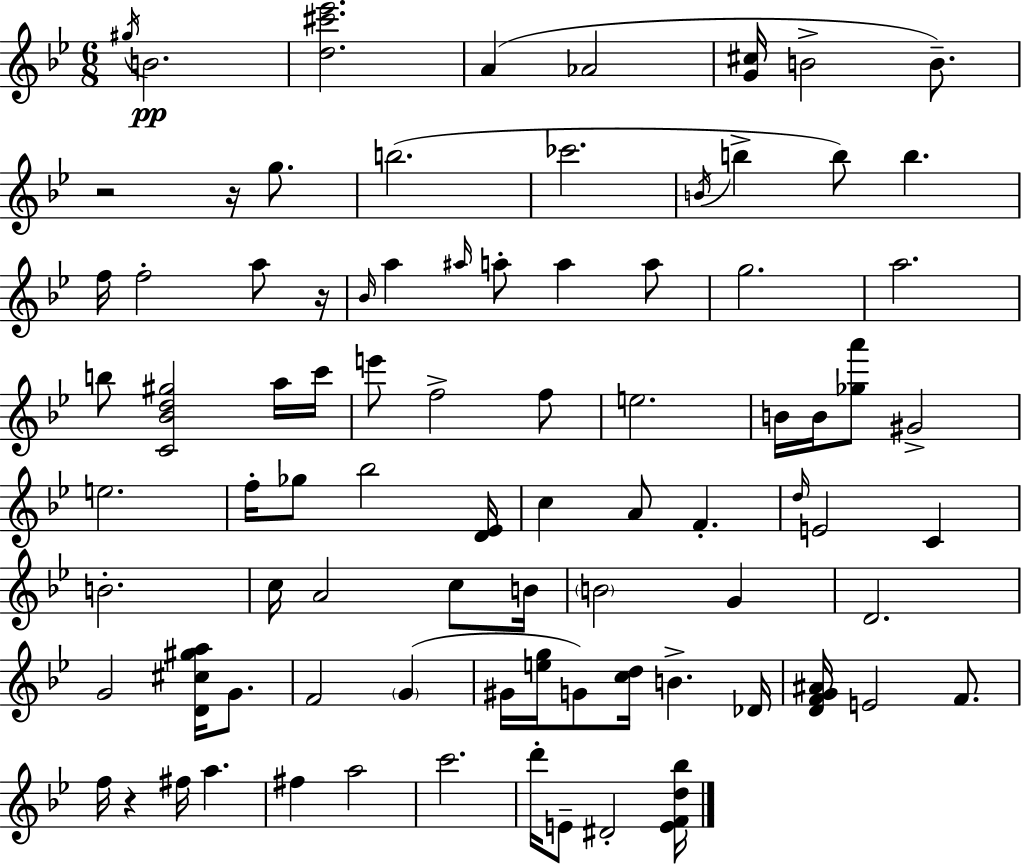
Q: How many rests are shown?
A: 4